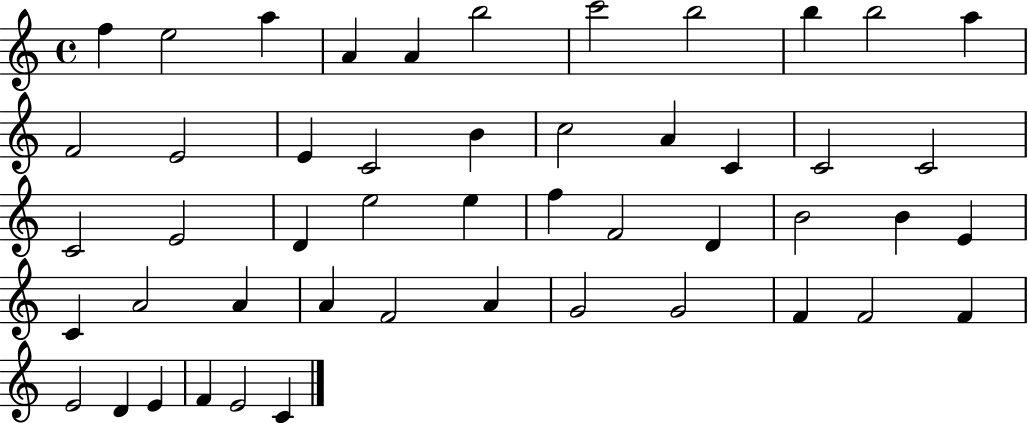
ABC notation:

X:1
T:
M:C
L:1/8
K:C
f2 e4 a2 | A2 A2 b4 | c'4 b4 | b2 b4 a2 |
F4 E4 | E2 C4 B2 | c4 A2 C2 | C4 C4 |
C4 E4 | D2 e4 e2 | f2 F4 D2 | B4 B2 E2 |
C2 A4 A2 | A2 F4 A2 | G4 G4 | F2 F4 F2 |
E4 D2 E2 | F2 E4 C2 |]